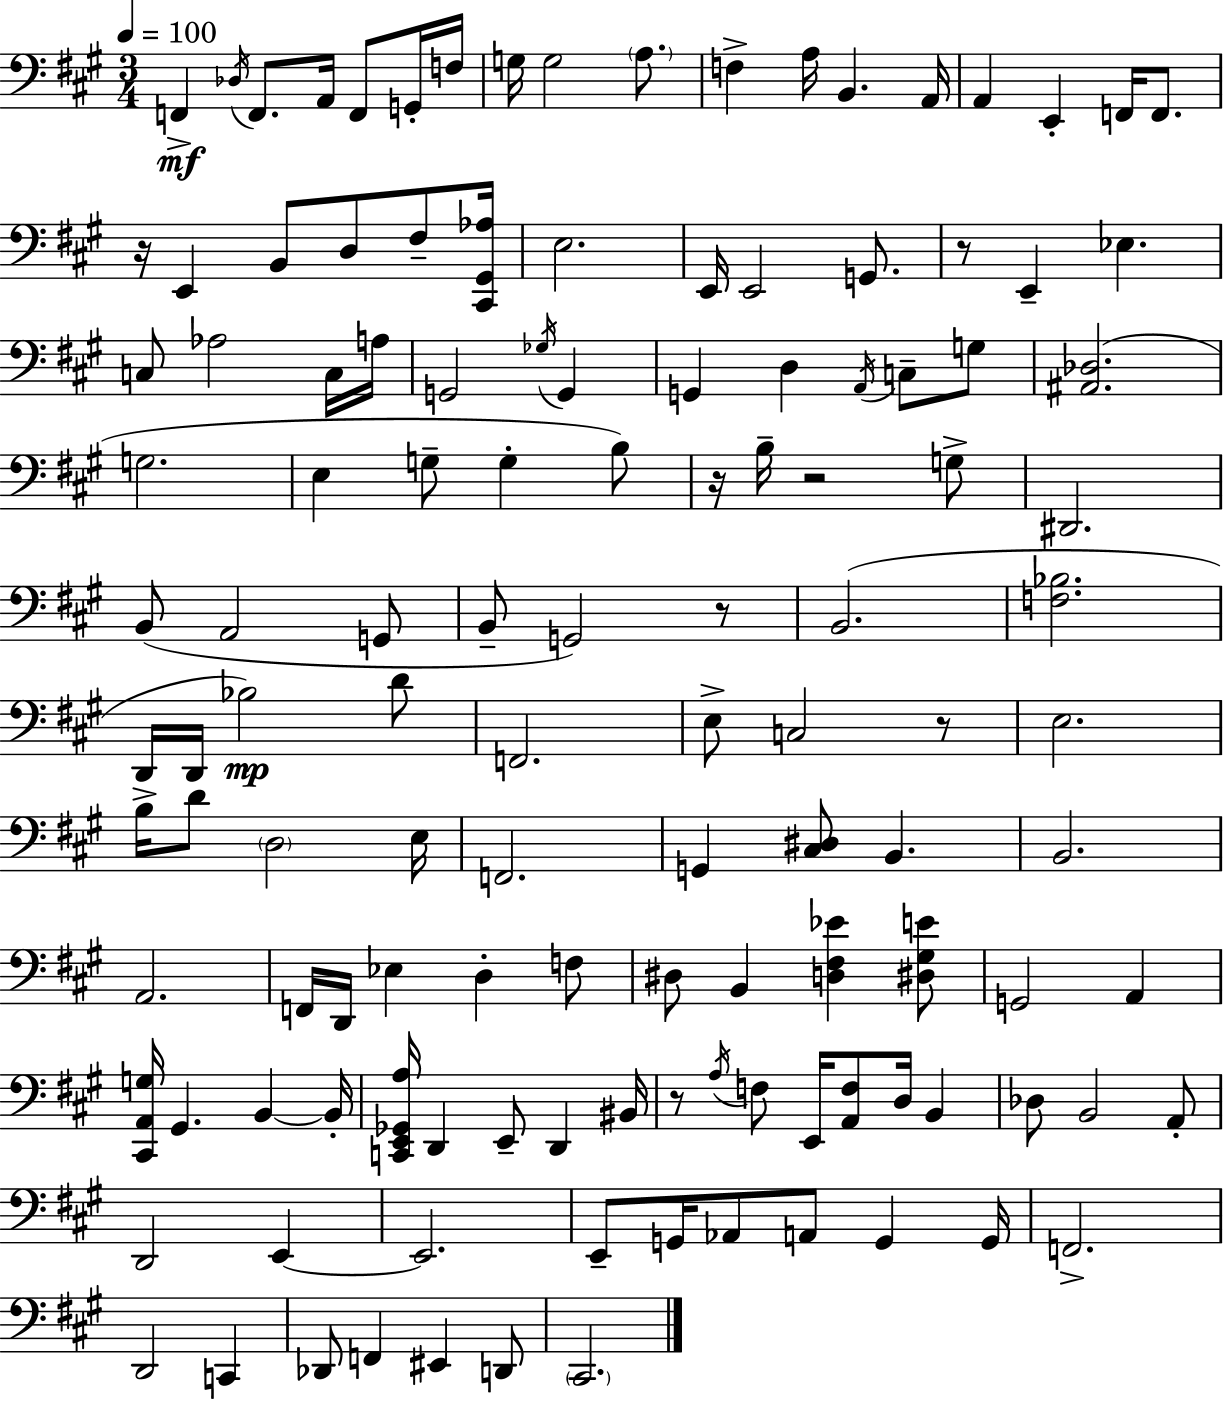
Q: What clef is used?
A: bass